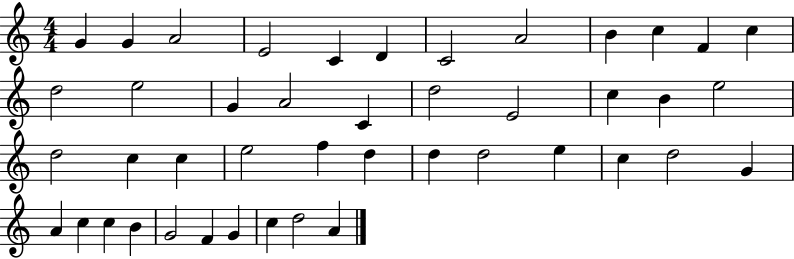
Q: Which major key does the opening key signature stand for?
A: C major